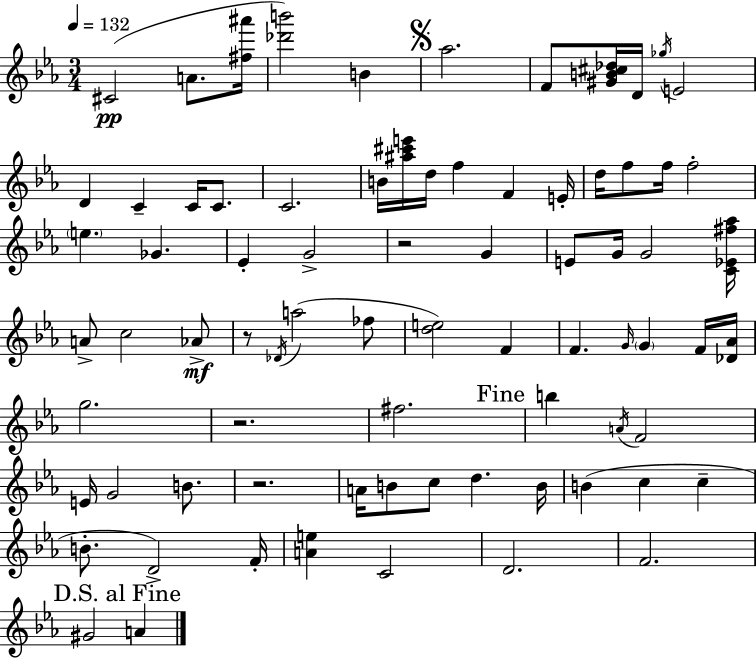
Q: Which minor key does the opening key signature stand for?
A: C minor